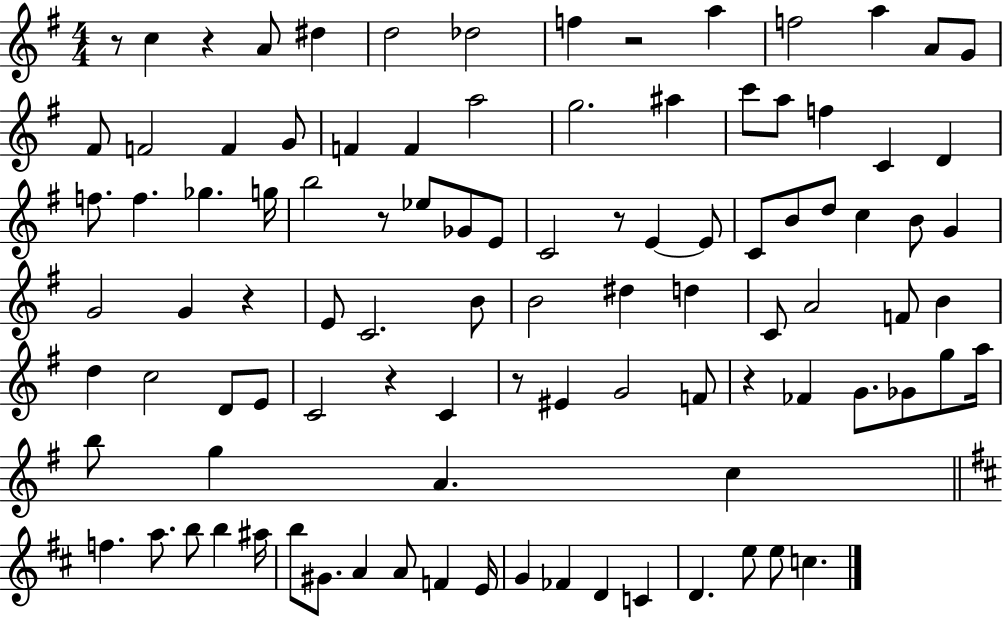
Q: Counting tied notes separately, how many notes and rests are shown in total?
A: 100